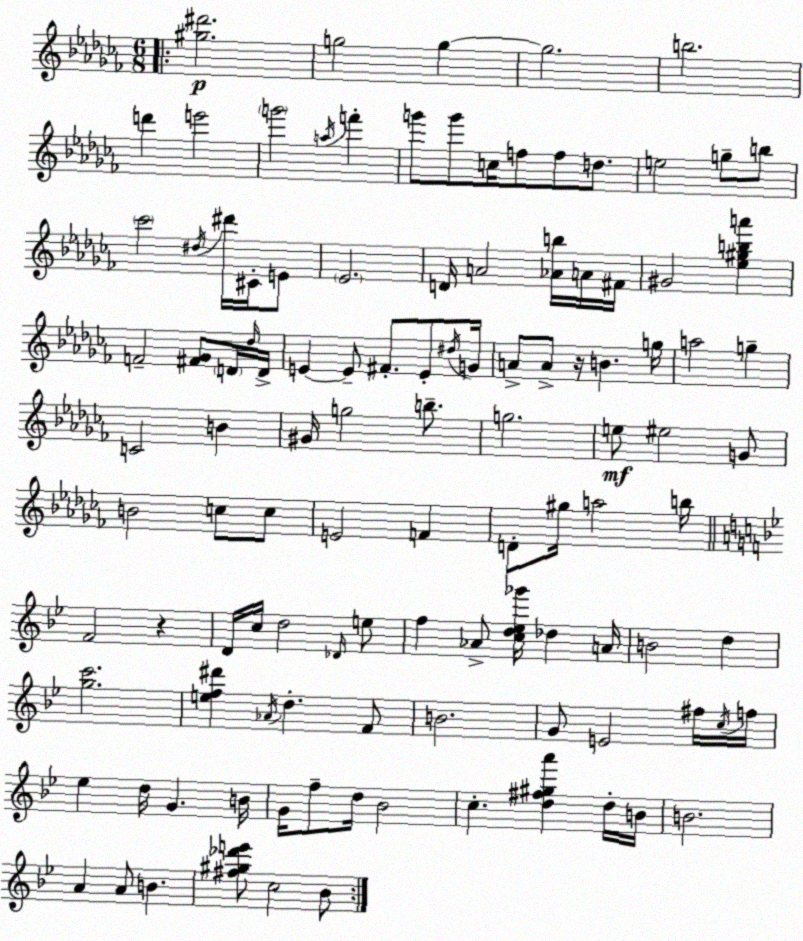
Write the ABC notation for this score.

X:1
T:
M:6/8
L:1/8
K:Abm
|: !p![^g^d']6 | =g4 =g2- | =g6 | =b6 |
=d'2 =e'4 | =g'4 {/=a/2} .=f'2 | =g' =g' =c/2 =f =f =d3/2 | =e4 !tenuto!=g =b |
c'4 {/^d/2} ^d'/2 .^C/2 =E | E6 | =D/2 =A4 [_A=b]/2 =A/2 ^F/2 | ^G4 [e^g=b=a']2 |
!tenuto!=F4 [^FG] =D/2 {_d/2} !accent!=D/2 | =E2- !tenuto!=E .^F3/2 .=E {/^d/2} =G/2 | !accent!=A !accent!=A z/2 =B3 =g/2 | =a4 !tenuto!=g2 |
=C4 =B2 | ^G/2 =g4 !tenuto!=b3/2 | =g6 | !mf!=e ^e4 =G |
=B4 =c =c | =E4 =F2 | .=D ^g/2 =a4 =b/2 ||
K:Bb
F4 z2 | D/2 c/2 d4 {_D/2} =e | f2 !accent!_A [cde_g']/2 _d2 =A/2 | =B4 d2 |
[gc']6 | [=ef^d']2 {/_A/2} .=d3 F | =B6 | G =E4 ^f/2 {/c/2} =f/2 |
e2 d/2 G3 =B/2 | G/2 !tenuto!f d/2 B4 | .c3 [d^f^ga']2 .d/2 =B/2 | =B6 |
A2 A =B3 | [^f^g_d'=e'] c4 B :|